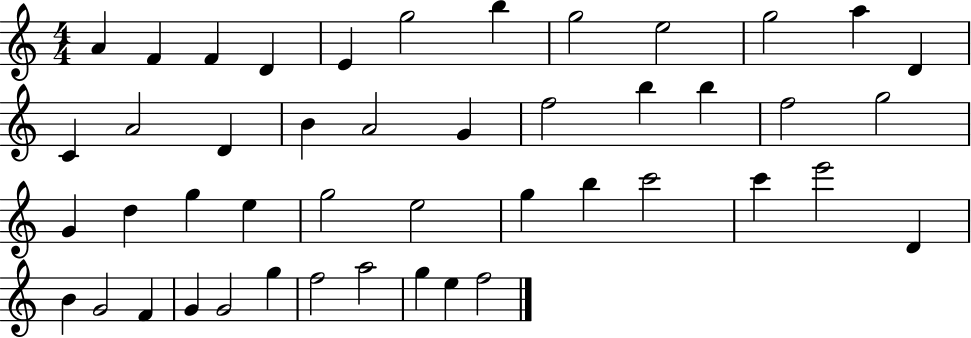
A4/q F4/q F4/q D4/q E4/q G5/h B5/q G5/h E5/h G5/h A5/q D4/q C4/q A4/h D4/q B4/q A4/h G4/q F5/h B5/q B5/q F5/h G5/h G4/q D5/q G5/q E5/q G5/h E5/h G5/q B5/q C6/h C6/q E6/h D4/q B4/q G4/h F4/q G4/q G4/h G5/q F5/h A5/h G5/q E5/q F5/h